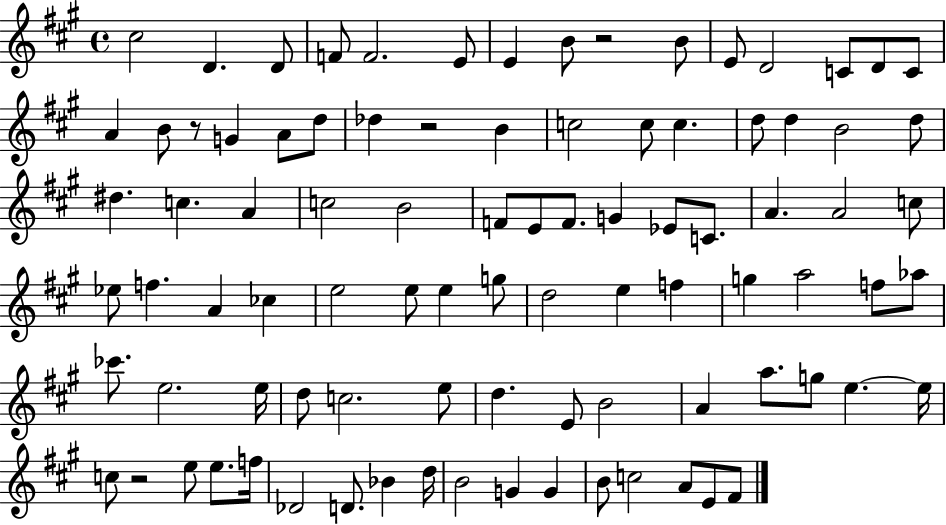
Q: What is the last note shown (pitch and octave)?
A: F#4